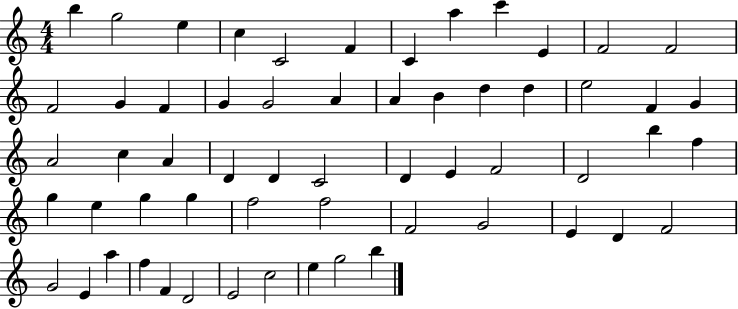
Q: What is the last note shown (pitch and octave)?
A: B5